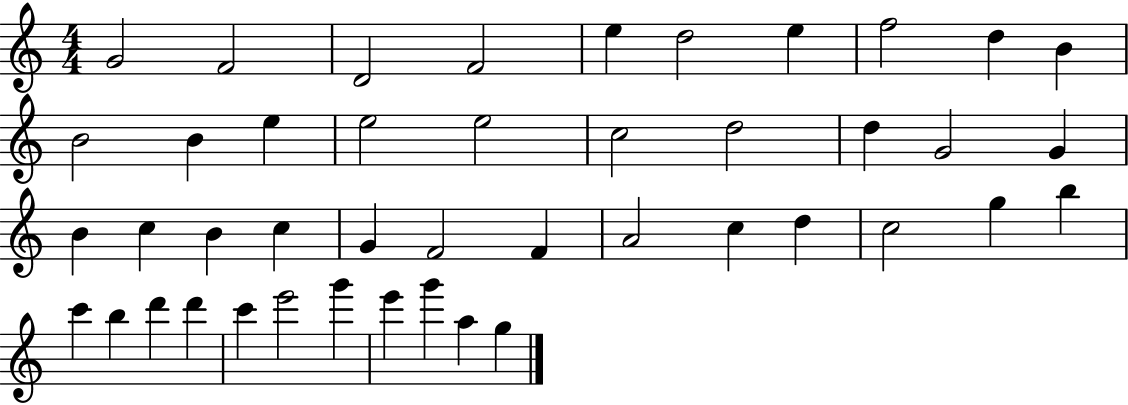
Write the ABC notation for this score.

X:1
T:
M:4/4
L:1/8
K:C
G4 F4 | D4 F4 | e2 d4 e2 | f4 d2 B2 |
B4 B2 e2 | e4 e4 | c4 d4 | d2 G4 G2 |
B2 c2 B2 c2 | G2 F4 F2 | A4 c2 d2 | c4 g2 b2 |
c'2 b2 d'2 d'2 | c'2 e'4 g'2 | e'2 g'2 a2 g2 |]